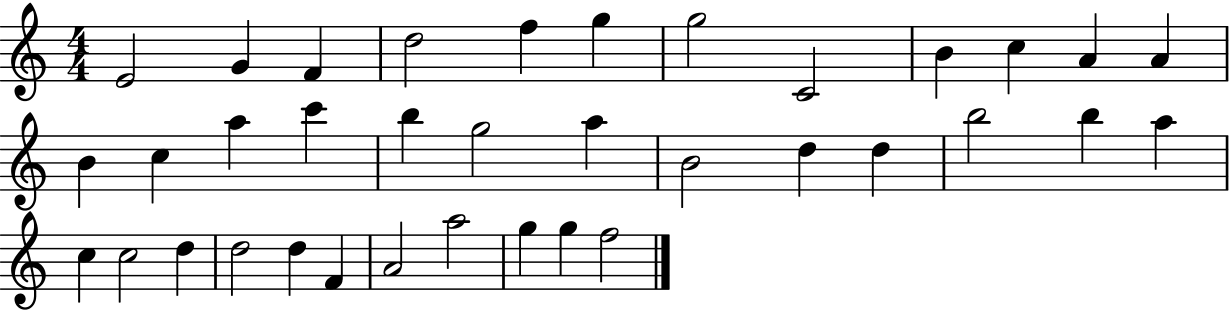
{
  \clef treble
  \numericTimeSignature
  \time 4/4
  \key c \major
  e'2 g'4 f'4 | d''2 f''4 g''4 | g''2 c'2 | b'4 c''4 a'4 a'4 | \break b'4 c''4 a''4 c'''4 | b''4 g''2 a''4 | b'2 d''4 d''4 | b''2 b''4 a''4 | \break c''4 c''2 d''4 | d''2 d''4 f'4 | a'2 a''2 | g''4 g''4 f''2 | \break \bar "|."
}